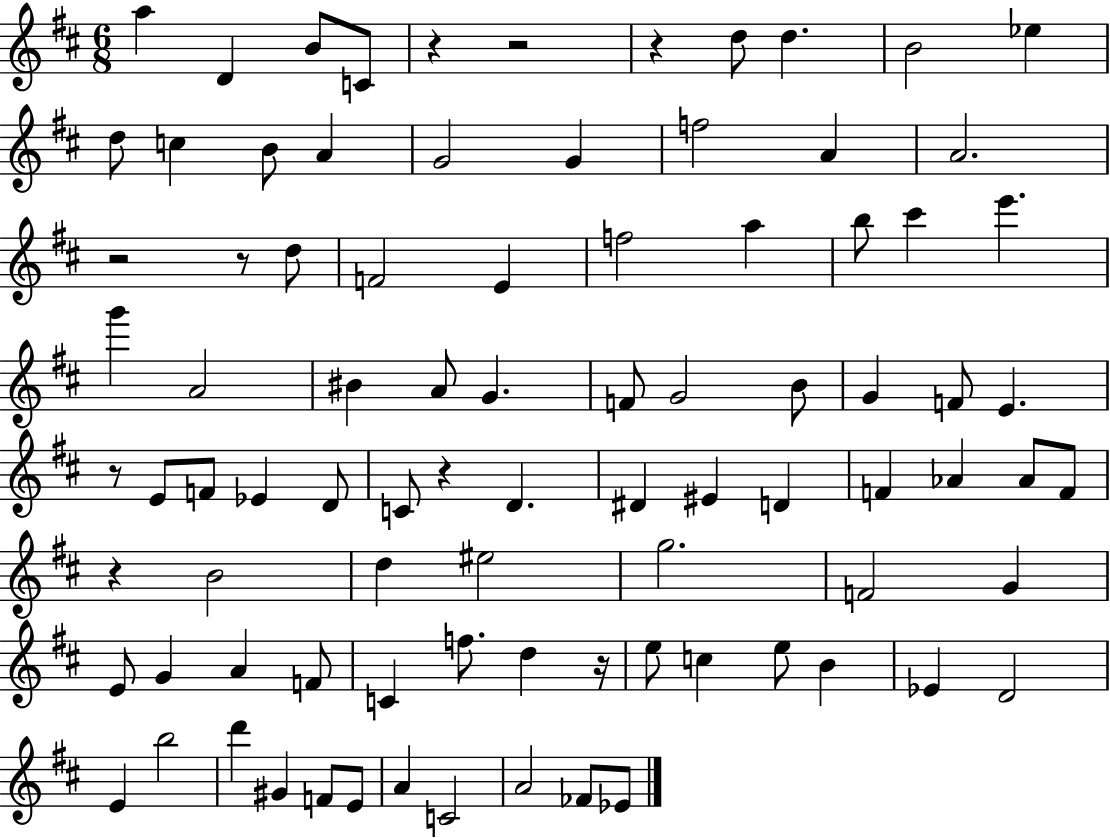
{
  \clef treble
  \numericTimeSignature
  \time 6/8
  \key d \major
  a''4 d'4 b'8 c'8 | r4 r2 | r4 d''8 d''4. | b'2 ees''4 | \break d''8 c''4 b'8 a'4 | g'2 g'4 | f''2 a'4 | a'2. | \break r2 r8 d''8 | f'2 e'4 | f''2 a''4 | b''8 cis'''4 e'''4. | \break g'''4 a'2 | bis'4 a'8 g'4. | f'8 g'2 b'8 | g'4 f'8 e'4. | \break r8 e'8 f'8 ees'4 d'8 | c'8 r4 d'4. | dis'4 eis'4 d'4 | f'4 aes'4 aes'8 f'8 | \break r4 b'2 | d''4 eis''2 | g''2. | f'2 g'4 | \break e'8 g'4 a'4 f'8 | c'4 f''8. d''4 r16 | e''8 c''4 e''8 b'4 | ees'4 d'2 | \break e'4 b''2 | d'''4 gis'4 f'8 e'8 | a'4 c'2 | a'2 fes'8 ees'8 | \break \bar "|."
}